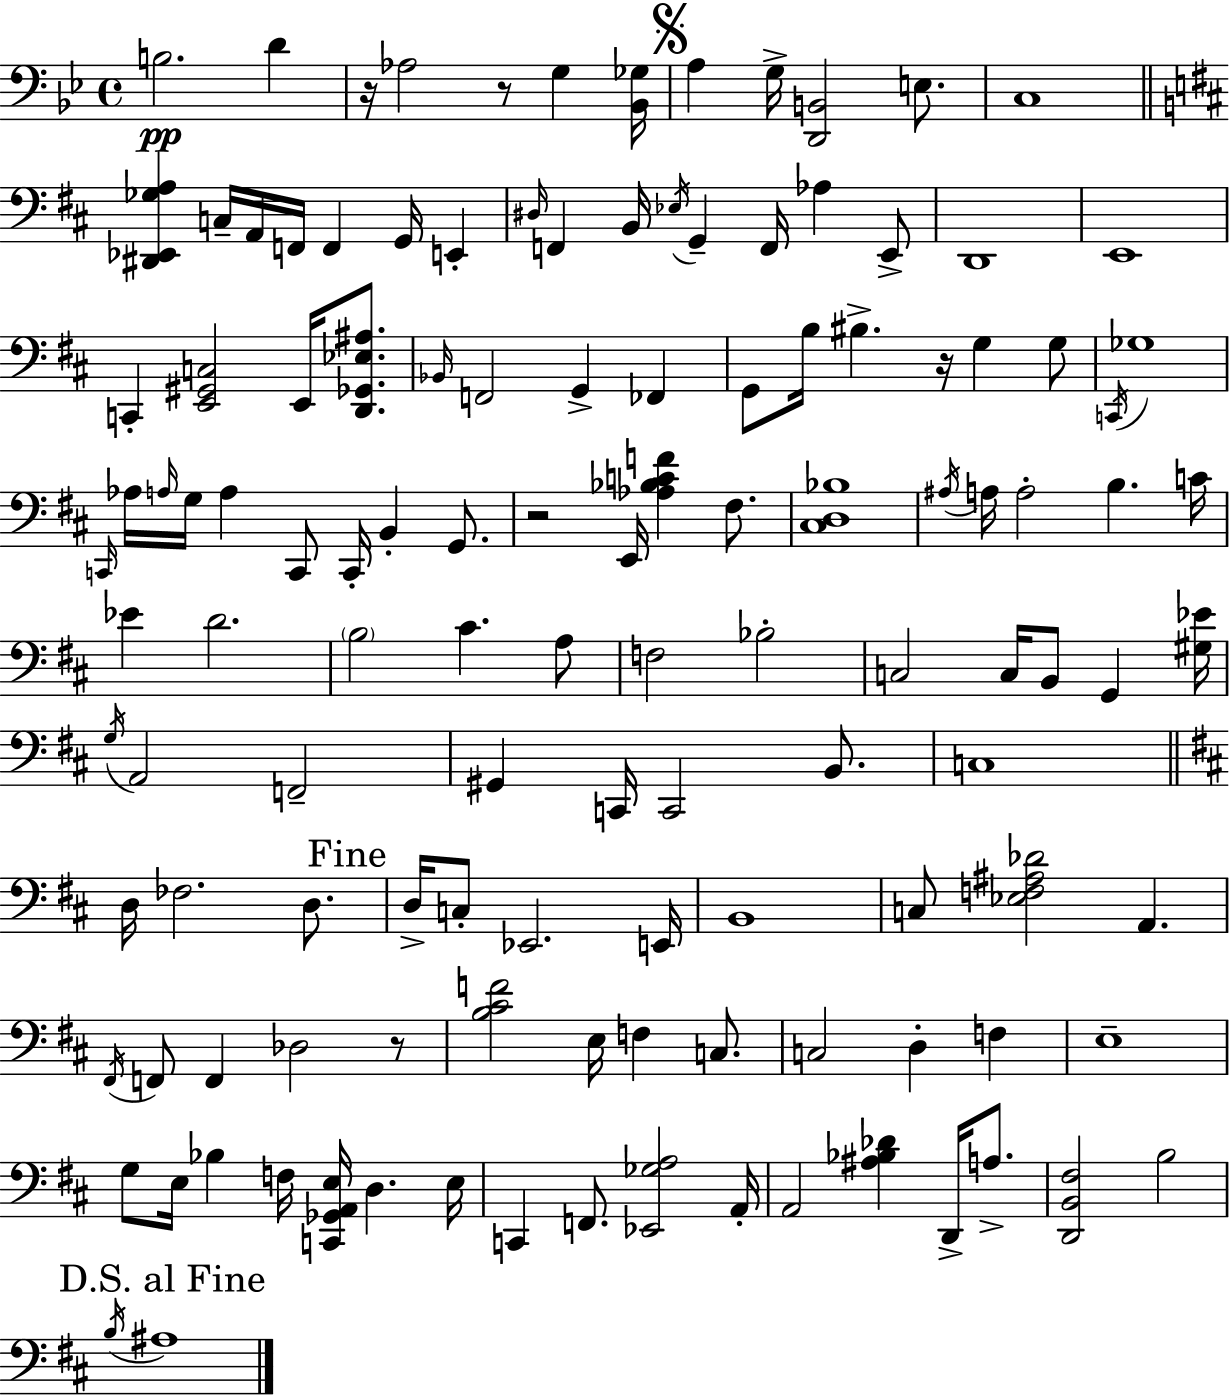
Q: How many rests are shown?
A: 5